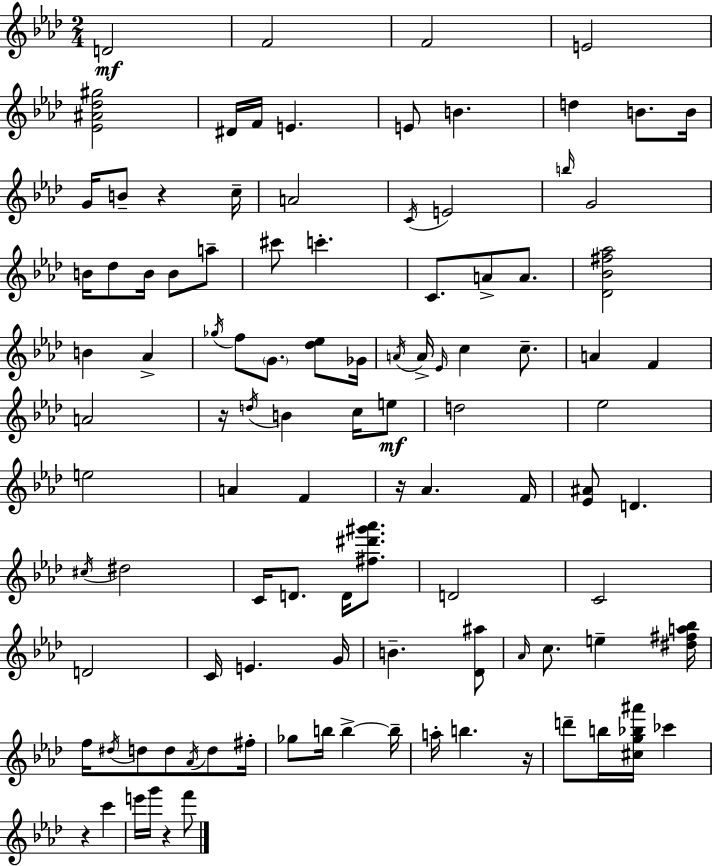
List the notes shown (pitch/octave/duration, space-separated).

D4/h F4/h F4/h E4/h [Eb4,A#4,Db5,G#5]/h D#4/s F4/s E4/q. E4/e B4/q. D5/q B4/e. B4/s G4/s B4/e R/q C5/s A4/h {C4/s} E4/h {B5/s} G4/h B4/s Db5/e B4/s B4/e A5/e C#6/e C6/q. C4/e. A4/e A4/e. [Db4,Bb4,F#5,Ab5]/h B4/q Ab4/q {Gb5/s} F5/e G4/e. [Db5,Eb5]/e Gb4/s {A4/s} A4/s {Eb4/s} C5/q C5/e. A4/q F4/q A4/h R/s {D5/s} B4/q C5/s E5/e D5/h Eb5/h E5/h A4/q F4/q R/s Ab4/q. F4/s [Eb4,A#4]/e D4/q. {C#5/s} D#5/h C4/s D4/e. D4/s [F#5,D#6,G#6,Ab6]/e. D4/h C4/h D4/h C4/s E4/q. G4/s B4/q. [Db4,A#5]/e {Ab4/s} C5/e. E5/q [D#5,F#5,A5,Bb5]/s F5/s {D#5/s} D5/e D5/e {Ab4/s} D5/e F#5/s Gb5/e B5/s B5/q B5/s A5/s B5/q. R/s D6/e B5/s [C#5,G5,Bb5,A#6]/s Cb6/q R/q C6/q E6/s G6/s R/q F6/e